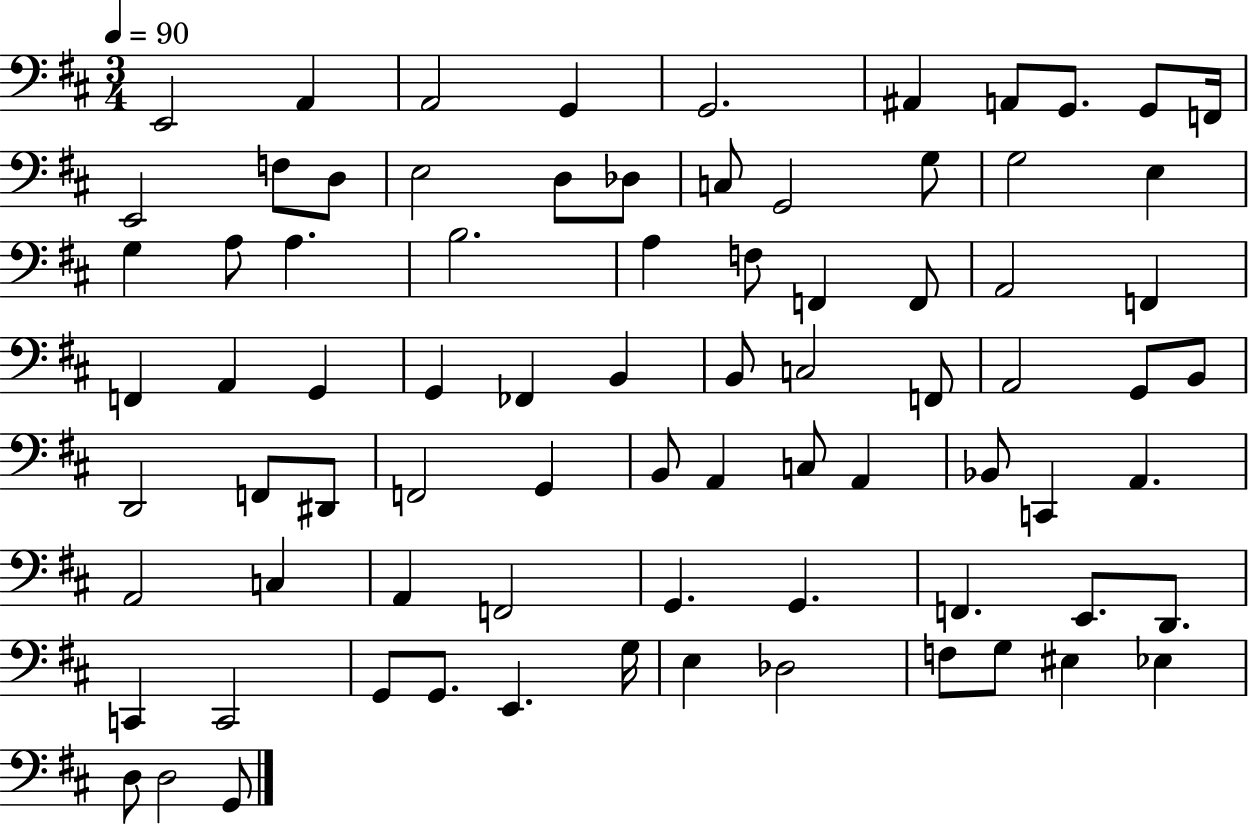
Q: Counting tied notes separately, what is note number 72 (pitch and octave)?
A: Db3